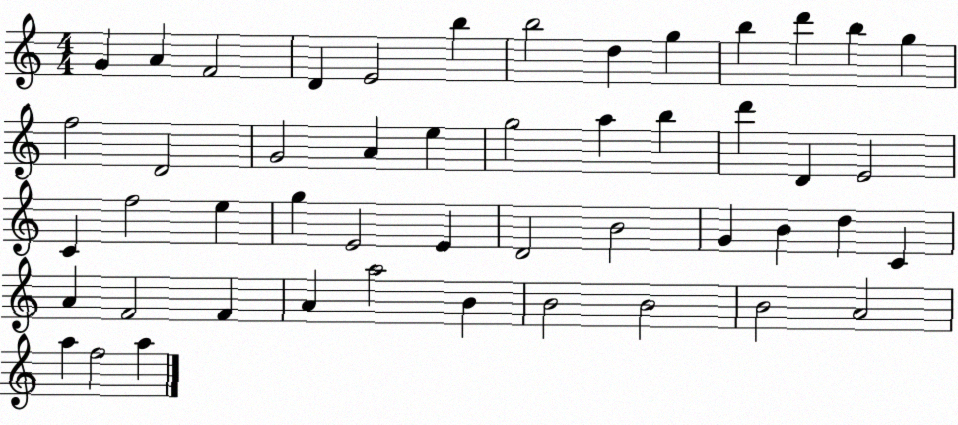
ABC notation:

X:1
T:
M:4/4
L:1/8
K:C
G2 A2 F4 | D2 E4 b2 | b4 d2 g2 | b2 d'2 b2 g2 |
f4 D4 | G4 A2 e2 | g4 a2 b2 | d'2 D2 E4 |
C2 f4 e2 | g2 E4 E2 | D4 B4 | G2 B2 d2 C2 |
A2 F4 F2 | A2 a4 B2 | B4 B4 | B4 A4 |
a2 f4 a2 |]